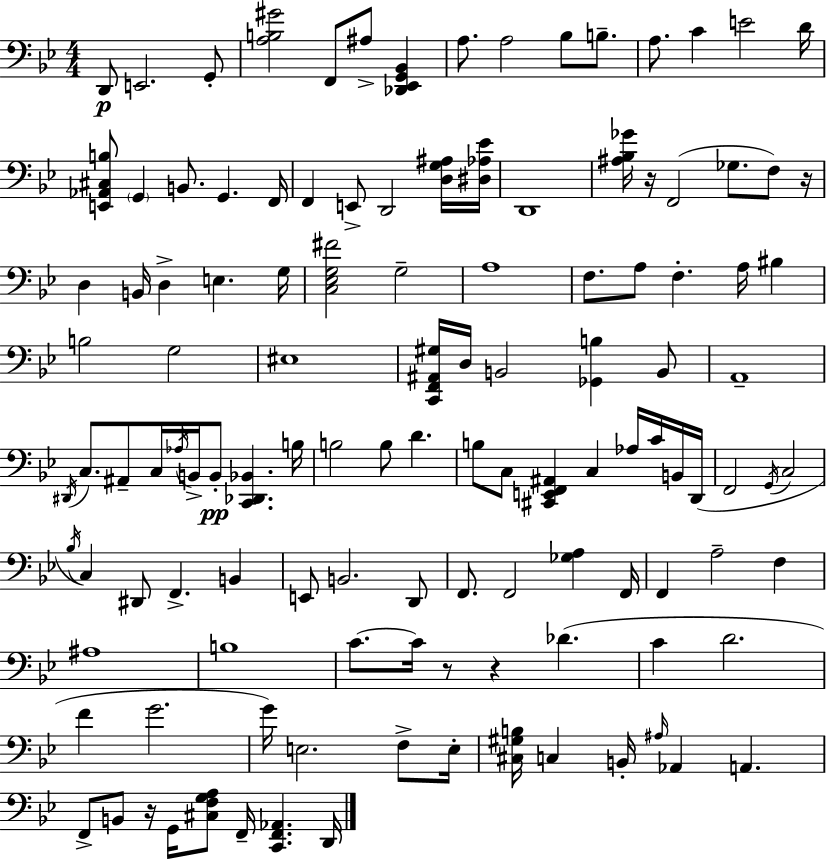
X:1
T:
M:4/4
L:1/8
K:Bb clef=bass
!p!D,, =E,,6 .G,, | [A,=B,^G]4 F,, !accent!^A, [_D,,E,,=G,,_B,,]2 | A,3/2 A,4 B, !tenuto!=B,3/2 | A,3/2 C2 =E4 D/2 |
[=E,,_A,,^C,=B,] G,,2 =B,,3/2 G,,3 F,,/2 | F,,2 !accent!=E,, D,,4 [D,G,^A,]/2 [^D,_A,_E]/2 | D,,8 | [^A,B,_G]/2 z/2 (F,,4 _G,3/2 F,) z/2 |
D,2 =B,,/2 !accent!D,2 =E,3 G,/2 | [C,E,G,^F]4 !tenuto!G,4 | A,8 | F,3/2 A, .F,3 A,/2 ^B,2 |
=B,4 G,4 | ^E,8 | [C,,F,,^A,,^G,]/2 D,/2 =B,,4 [_G,,=B,]2 =B,, | !tenuto!A,,8 |
{/^D,,/2} C,3/2 !tenuto!^A,, C,/2 {/_A,/2} !accent!=B,,/2 !pp!.=B,, [C,,_D,,_B,,]3 =B,/2 | =B,4 =B, D3 | =B, C, [^C,,=E,,F,,^A,,]2 =C,2 _A,/2 =C/2 =B,,/2 (D,,/2 | F,,4 {/G,,/2} C,4 |
{/B,/2} C,2) ^D,, !accent!F,,3 =B,,2 | =E,, =B,,6 D,, | F,,3/2 F,,4 [_G,A,]2 F,,/2 | F,,2 !tenuto!A,4 F,2 |
^A,8 | =B,8 | C3/2- C/2 z z2 (_D3 | C2 D6 |
F2 G6 | G/2) =E,6 !accent!F, .=E,/2 | [^C,^G,=B,]/2 =C,2 .=B,,/2 {^A,/2} _A,,2 =A,,3 | !accent!F,, =B,, z/2 G,,/2 [^C,F,G,A,] !tenuto!F,,/2 [=C,,F,,_A,,]3 D,,/2 |]